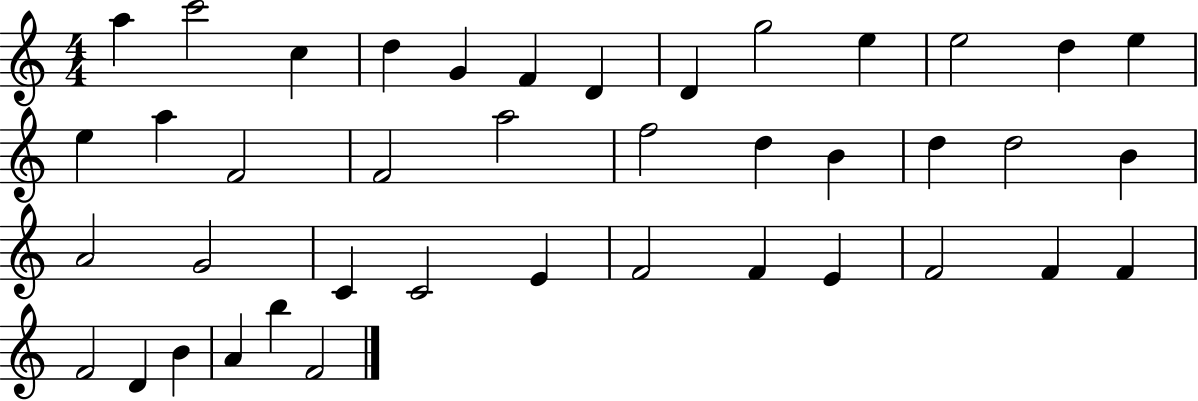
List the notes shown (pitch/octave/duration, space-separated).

A5/q C6/h C5/q D5/q G4/q F4/q D4/q D4/q G5/h E5/q E5/h D5/q E5/q E5/q A5/q F4/h F4/h A5/h F5/h D5/q B4/q D5/q D5/h B4/q A4/h G4/h C4/q C4/h E4/q F4/h F4/q E4/q F4/h F4/q F4/q F4/h D4/q B4/q A4/q B5/q F4/h